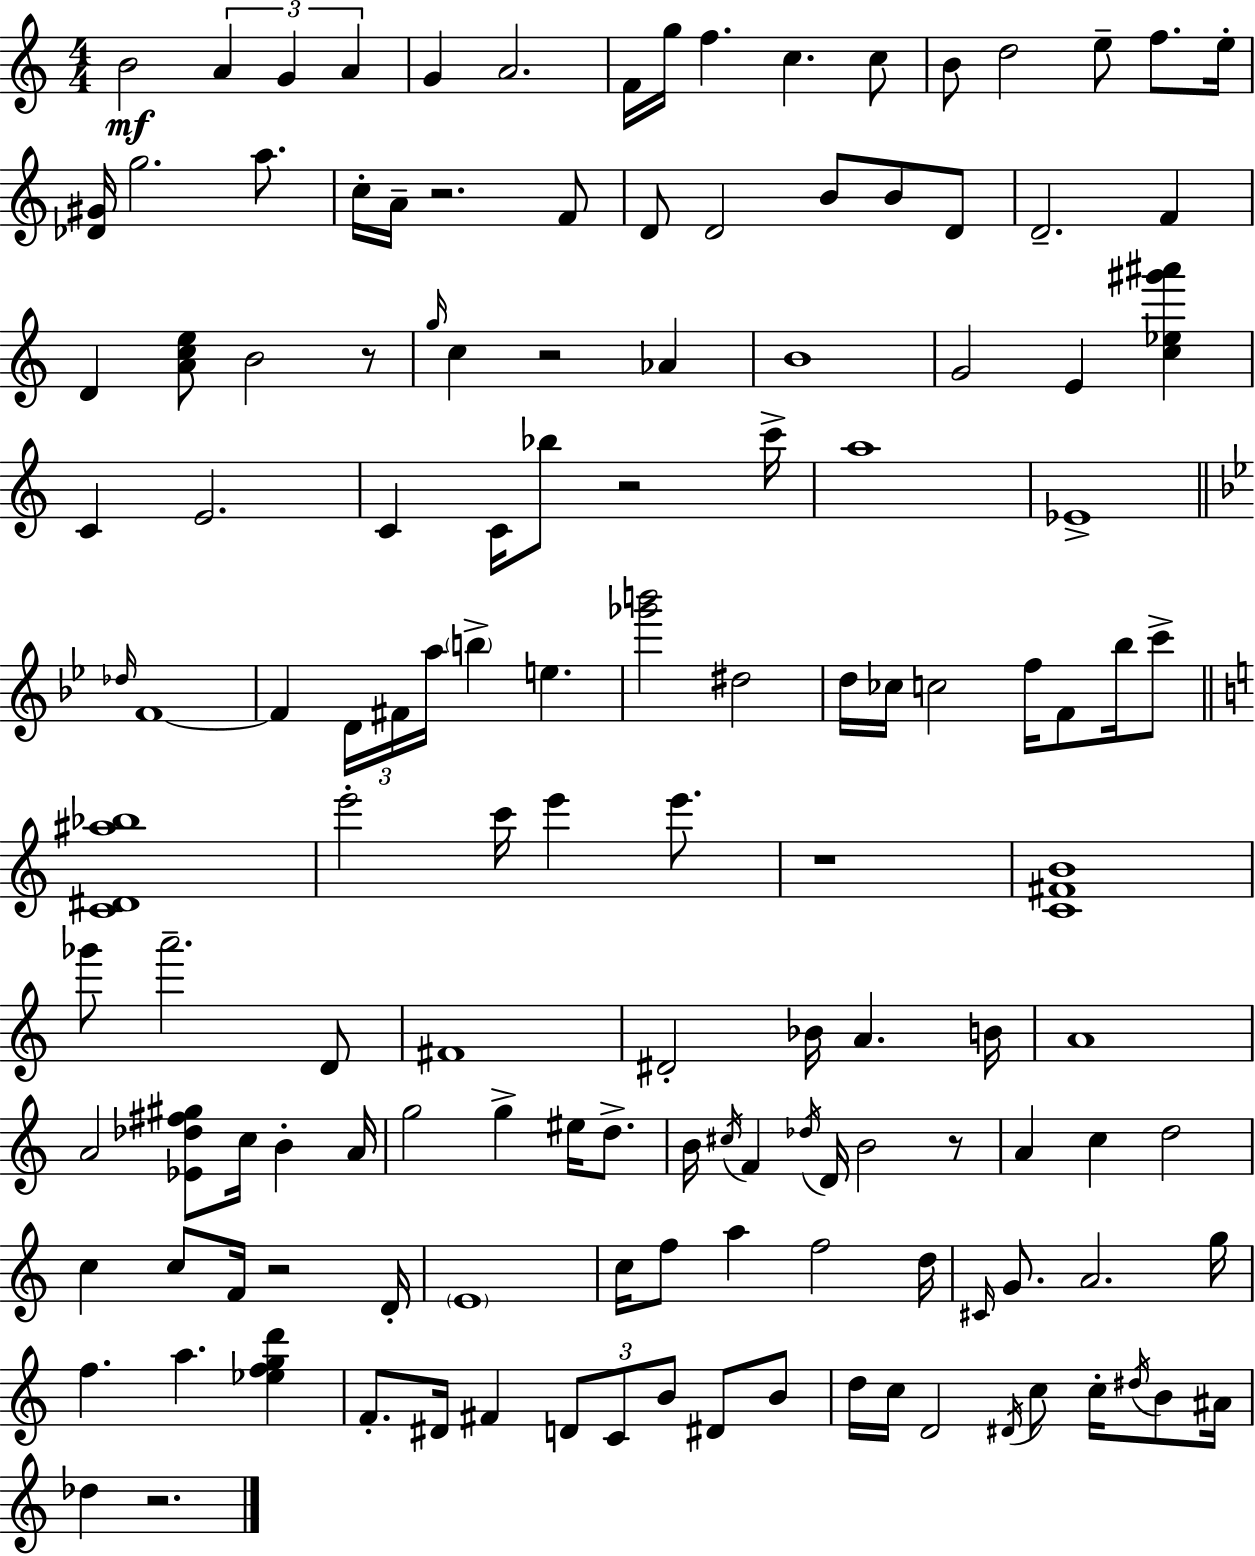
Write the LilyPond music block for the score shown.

{
  \clef treble
  \numericTimeSignature
  \time 4/4
  \key a \minor
  b'2\mf \tuplet 3/2 { a'4 g'4 a'4 } | g'4 a'2. | f'16 g''16 f''4. c''4. c''8 | b'8 d''2 e''8-- f''8. e''16-. | \break <des' gis'>16 g''2. a''8. | c''16-. a'16-- r2. f'8 | d'8 d'2 b'8 b'8 d'8 | d'2.-- f'4 | \break d'4 <a' c'' e''>8 b'2 r8 | \grace { g''16 } c''4 r2 aes'4 | b'1 | g'2 e'4 <c'' ees'' gis''' ais'''>4 | \break c'4 e'2. | c'4 c'16 bes''8 r2 c'''16-> | a''1 | ees'1-> | \break \bar "||" \break \key bes \major \grace { des''16 } f'1~ | f'4 \tuplet 3/2 { d'16 fis'16 a''16 } \parenthesize b''4-> e''4. | <ges''' b'''>2 dis''2 | d''16 ces''16 c''2 f''16 f'8 bes''16 c'''8-> | \break \bar "||" \break \key c \major <c' dis' ais'' bes''>1 | e'''2-. c'''16 e'''4 e'''8. | r1 | <c' fis' b'>1 | \break ges'''8 a'''2.-- d'8 | fis'1 | dis'2-. bes'16 a'4. b'16 | a'1 | \break a'2 <ees' des'' fis'' gis''>8 c''16 b'4-. a'16 | g''2 g''4-> eis''16 d''8.-> | b'16 \acciaccatura { cis''16 } f'4 \acciaccatura { des''16 } d'16 b'2 r8 | a'4 c''4 d''2 | \break c''4 c''8 f'16 r2 d'16-. | \parenthesize e'1 | c''16 f''8 a''4 f''2 d''16 | \grace { cis'16 } g'8. a'2. g''16 | \break f''4. a''4. <ees'' f'' g'' d'''>4 | f'8.-. dis'16 fis'4 \tuplet 3/2 { d'8 c'8 b'8 } dis'8 b'8 | d''16 c''16 d'2 \acciaccatura { dis'16 } c''8 c''16-. \acciaccatura { dis''16 } b'8 ais'16 | des''4 r2. | \break \bar "|."
}